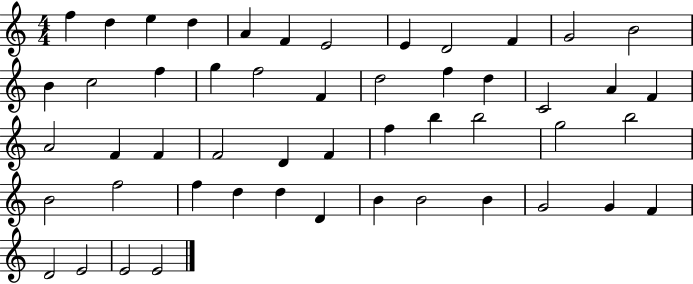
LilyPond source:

{
  \clef treble
  \numericTimeSignature
  \time 4/4
  \key c \major
  f''4 d''4 e''4 d''4 | a'4 f'4 e'2 | e'4 d'2 f'4 | g'2 b'2 | \break b'4 c''2 f''4 | g''4 f''2 f'4 | d''2 f''4 d''4 | c'2 a'4 f'4 | \break a'2 f'4 f'4 | f'2 d'4 f'4 | f''4 b''4 b''2 | g''2 b''2 | \break b'2 f''2 | f''4 d''4 d''4 d'4 | b'4 b'2 b'4 | g'2 g'4 f'4 | \break d'2 e'2 | e'2 e'2 | \bar "|."
}